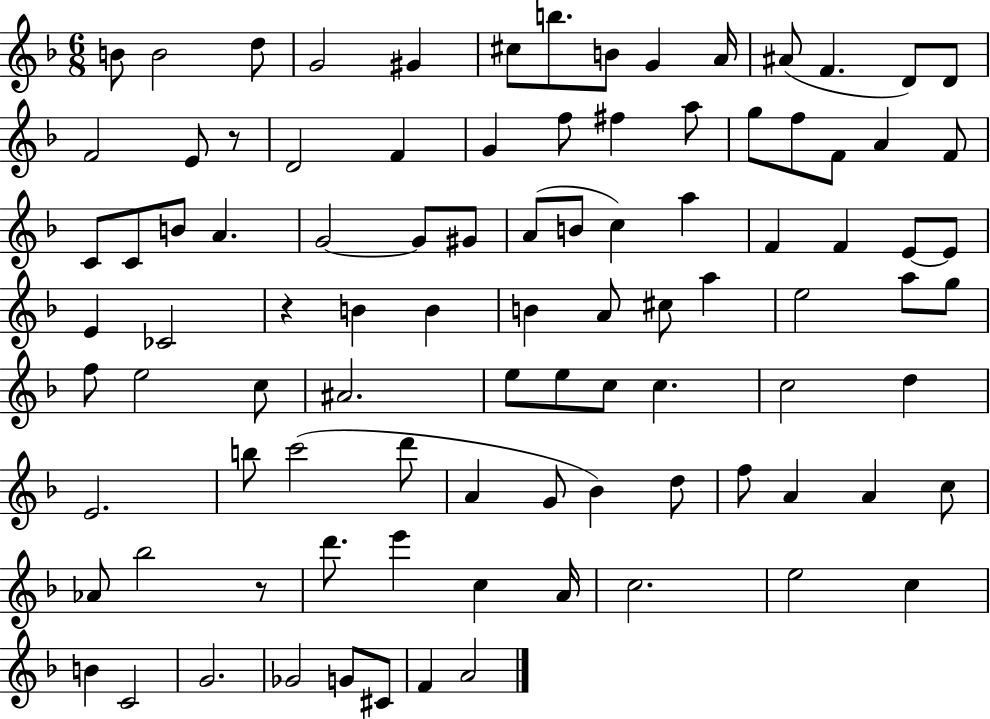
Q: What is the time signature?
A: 6/8